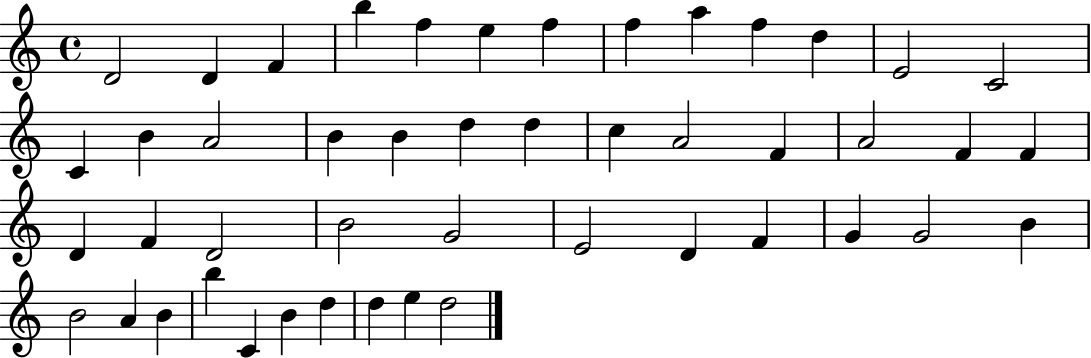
{
  \clef treble
  \time 4/4
  \defaultTimeSignature
  \key c \major
  d'2 d'4 f'4 | b''4 f''4 e''4 f''4 | f''4 a''4 f''4 d''4 | e'2 c'2 | \break c'4 b'4 a'2 | b'4 b'4 d''4 d''4 | c''4 a'2 f'4 | a'2 f'4 f'4 | \break d'4 f'4 d'2 | b'2 g'2 | e'2 d'4 f'4 | g'4 g'2 b'4 | \break b'2 a'4 b'4 | b''4 c'4 b'4 d''4 | d''4 e''4 d''2 | \bar "|."
}